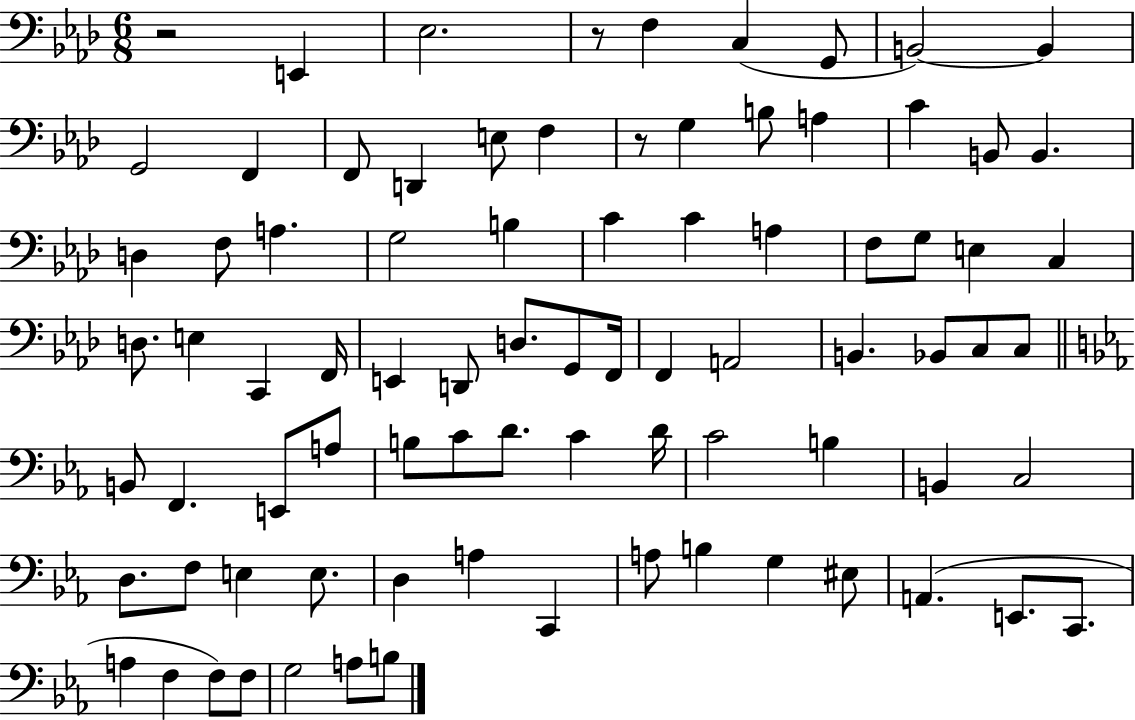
X:1
T:
M:6/8
L:1/8
K:Ab clef=bass
z4 =E,,2 | E,6 | z F,2 (C,2 G,, | =B,,4-) =B,,2 |
G,,4 F,,2 | F,, =D,,2 =E, F,2 | z G,2 =B, =A,2 | C2 =B,, =B,,3 |
=D,2 F, =A,3 | G,4 =B,2 | C2 C2 =A,2 | F, G, =E,2 C,2 |
=D,3/2 =E,2 C,,2 F,,/2 | =E,,2 =D,, =D,3/2 G,, F,,/2 | F,,2 =A,,4 | =B,,3 _B,, C, C, ||
K:Eb clef=bass
=B,, F,,3 =E,, =A, | =B, C D3/2 C2 D/2 | C4 =B,2 | =B,,2 C,4 |
D,3/2 F, =E,2 =E,3/2 | D,2 =A,2 C,,2 | =A, =B,2 G,2 ^E, | (=A,,3 =E,,3/2 C,,3/2 |
=A,2 F,2 F,) F, | G,4 =A, =B, |]